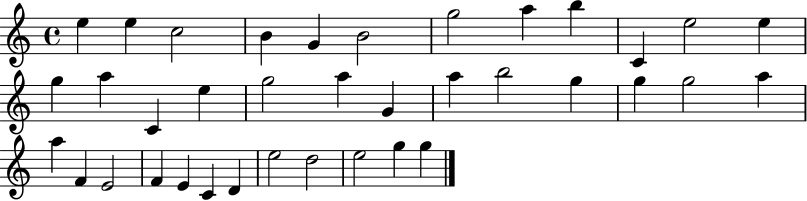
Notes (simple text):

E5/q E5/q C5/h B4/q G4/q B4/h G5/h A5/q B5/q C4/q E5/h E5/q G5/q A5/q C4/q E5/q G5/h A5/q G4/q A5/q B5/h G5/q G5/q G5/h A5/q A5/q F4/q E4/h F4/q E4/q C4/q D4/q E5/h D5/h E5/h G5/q G5/q